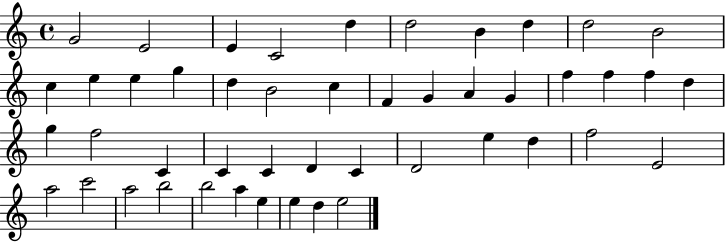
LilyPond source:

{
  \clef treble
  \time 4/4
  \defaultTimeSignature
  \key c \major
  g'2 e'2 | e'4 c'2 d''4 | d''2 b'4 d''4 | d''2 b'2 | \break c''4 e''4 e''4 g''4 | d''4 b'2 c''4 | f'4 g'4 a'4 g'4 | f''4 f''4 f''4 d''4 | \break g''4 f''2 c'4 | c'4 c'4 d'4 c'4 | d'2 e''4 d''4 | f''2 e'2 | \break a''2 c'''2 | a''2 b''2 | b''2 a''4 e''4 | e''4 d''4 e''2 | \break \bar "|."
}